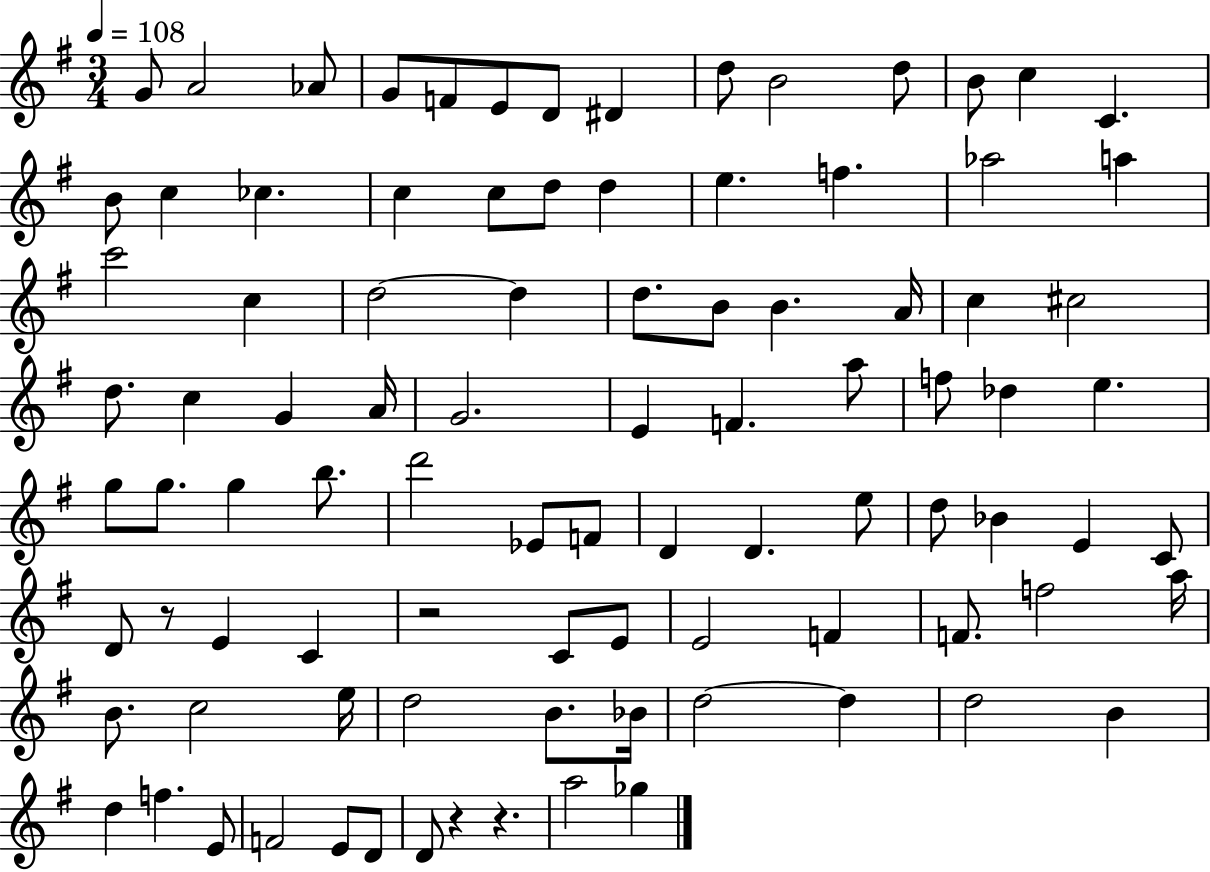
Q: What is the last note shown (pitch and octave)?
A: Gb5